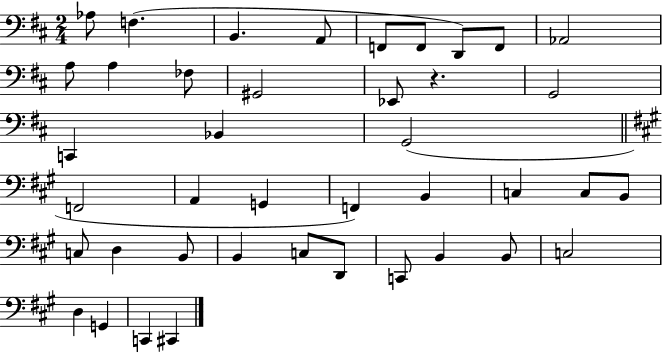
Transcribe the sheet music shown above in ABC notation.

X:1
T:
M:2/4
L:1/8
K:D clef=bass
_A, (=F,3 | B,,3 A,, | =F,, =F,, D,,) =F,, | _A,,4 |
A, A,2 _F, | ^G,,4 | _E,, z3 | G,,4 |
=C,,2 _B,,2 | (G,,4 ||
K:A clef=bass
=F,,4 | A,,2 =G,,2 | =F,,2) B,,2 | =C,2 =C, B,, |
=C, D,2 B,, | B,,2 =C, D,, | =C,, B,,2 B,, | =C,4 |
D,2 =G,,2 | =C,,2 ^C,,2 |]